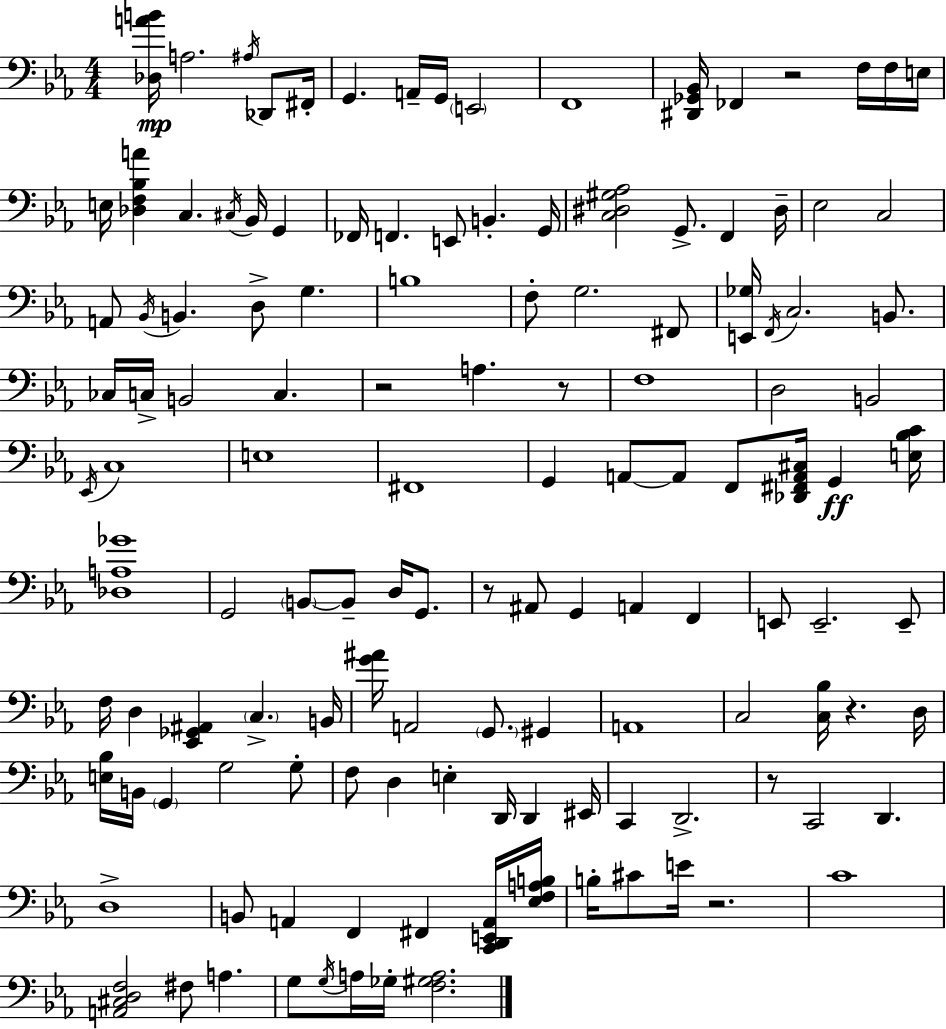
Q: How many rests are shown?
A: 7